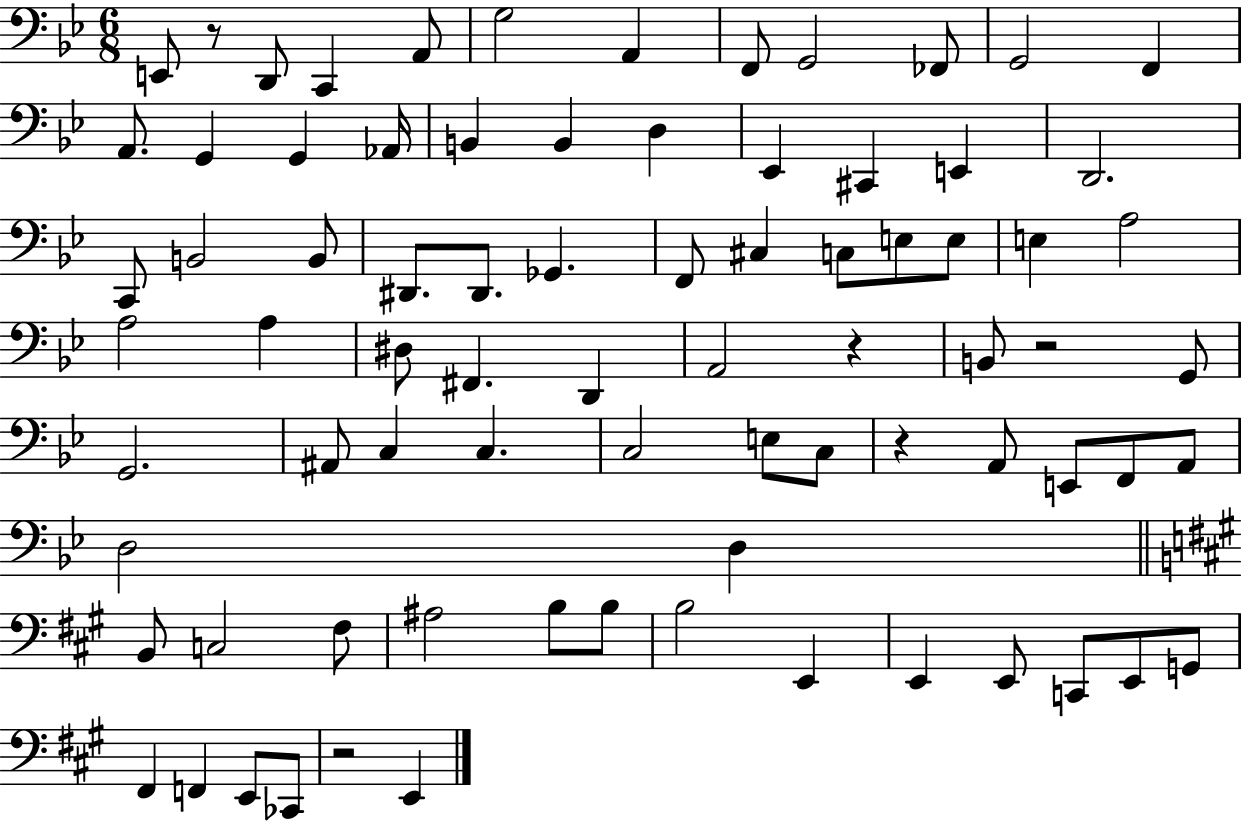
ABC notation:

X:1
T:
M:6/8
L:1/8
K:Bb clef=bass
=E,, z D,, C,,2 A,, | G,4 A,,2 | F,, G,,4 _F,, | G,,4 F,,2 |
A,,3/2 G,,2 G,,2 _A,,/2 | =B,,2 =B,,2 D,2 | E,,2 ^C,,2 =E,,2 | D,,6 |
C,, =B,,4 =B,, | ^D,,3/2 ^D,,3/2 _G,,3 | F,, ^C,2 =C, =E, =E, | =E,2 A,4 |
A,4 A,2 | ^D, ^F,,3 =D,,2 | A,,4 z2 | =B,, z4 G,, |
G,,6 | ^A,, C,2 C,3 | C,4 =E, C, | z2 A,, =E,, F,, A,, |
D,4 D,2 ||
K:A clef=bass
B,, =C,4 F, | ^A,4 B, B, | B,4 E,,2 | E,,2 E,, =C,, E,, =G,, |
F,,2 =F,,2 E,, _C,, | z4 E,,2 |]